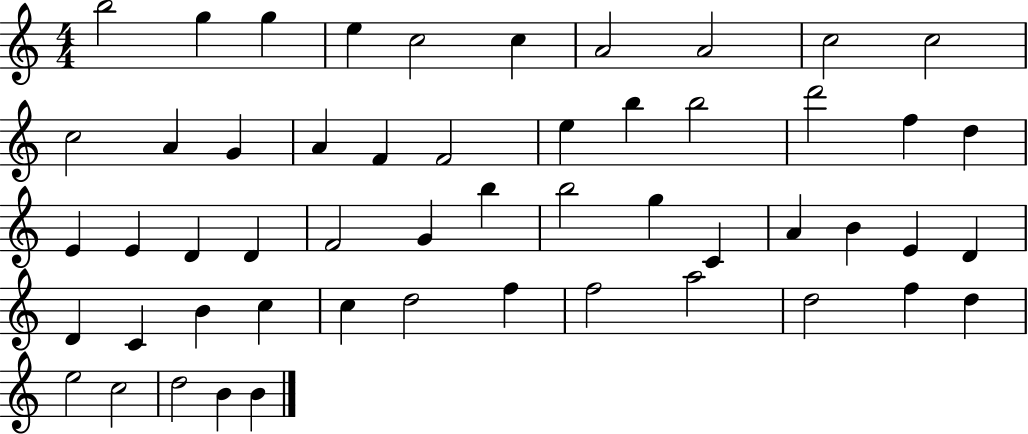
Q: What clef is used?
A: treble